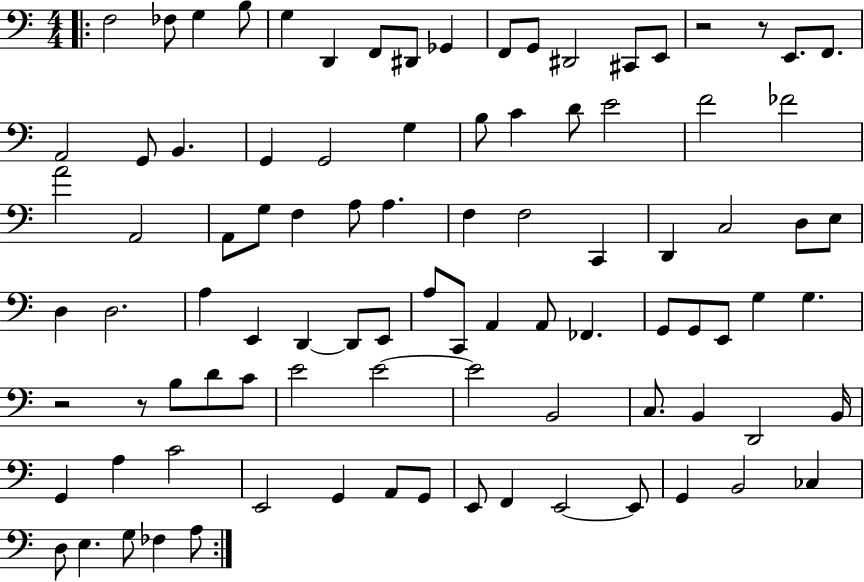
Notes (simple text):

F3/h Fb3/e G3/q B3/e G3/q D2/q F2/e D#2/e Gb2/q F2/e G2/e D#2/h C#2/e E2/e R/h R/e E2/e. F2/e. A2/h G2/e B2/q. G2/q G2/h G3/q B3/e C4/q D4/e E4/h F4/h Fb4/h A4/h A2/h A2/e G3/e F3/q A3/e A3/q. F3/q F3/h C2/q D2/q C3/h D3/e E3/e D3/q D3/h. A3/q E2/q D2/q D2/e E2/e A3/e C2/e A2/q A2/e Fb2/q. G2/e G2/e E2/e G3/q G3/q. R/h R/e B3/e D4/e C4/e E4/h E4/h E4/h B2/h C3/e. B2/q D2/h B2/s G2/q A3/q C4/h E2/h G2/q A2/e G2/e E2/e F2/q E2/h E2/e G2/q B2/h Cb3/q D3/e E3/q. G3/e Fb3/q A3/e